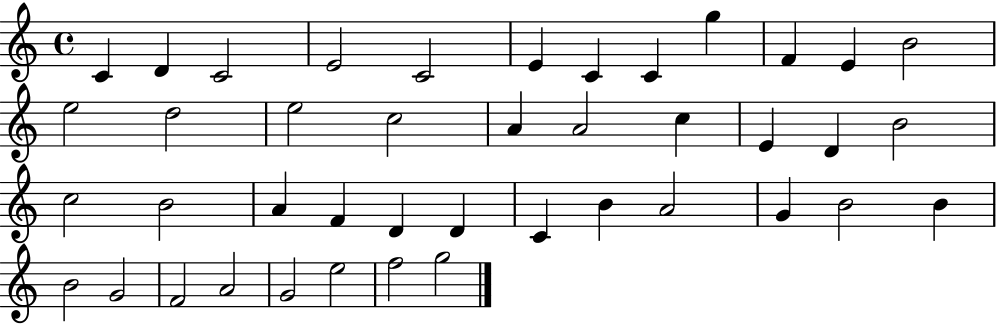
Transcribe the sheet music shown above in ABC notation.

X:1
T:
M:C
L:1/8
K:C
C2 D2 C4 | E4 C4 | E2 C2 C2 g2 | F2 E2 B4 |
e4 d4 | e4 c4 | A2 A4 c2 | E2 D2 B4 |
c4 B4 | A2 F2 D2 D2 | C2 B2 A4 | G2 B4 B2 |
B4 G4 | F4 A4 | G4 e4 | f4 g4 |]